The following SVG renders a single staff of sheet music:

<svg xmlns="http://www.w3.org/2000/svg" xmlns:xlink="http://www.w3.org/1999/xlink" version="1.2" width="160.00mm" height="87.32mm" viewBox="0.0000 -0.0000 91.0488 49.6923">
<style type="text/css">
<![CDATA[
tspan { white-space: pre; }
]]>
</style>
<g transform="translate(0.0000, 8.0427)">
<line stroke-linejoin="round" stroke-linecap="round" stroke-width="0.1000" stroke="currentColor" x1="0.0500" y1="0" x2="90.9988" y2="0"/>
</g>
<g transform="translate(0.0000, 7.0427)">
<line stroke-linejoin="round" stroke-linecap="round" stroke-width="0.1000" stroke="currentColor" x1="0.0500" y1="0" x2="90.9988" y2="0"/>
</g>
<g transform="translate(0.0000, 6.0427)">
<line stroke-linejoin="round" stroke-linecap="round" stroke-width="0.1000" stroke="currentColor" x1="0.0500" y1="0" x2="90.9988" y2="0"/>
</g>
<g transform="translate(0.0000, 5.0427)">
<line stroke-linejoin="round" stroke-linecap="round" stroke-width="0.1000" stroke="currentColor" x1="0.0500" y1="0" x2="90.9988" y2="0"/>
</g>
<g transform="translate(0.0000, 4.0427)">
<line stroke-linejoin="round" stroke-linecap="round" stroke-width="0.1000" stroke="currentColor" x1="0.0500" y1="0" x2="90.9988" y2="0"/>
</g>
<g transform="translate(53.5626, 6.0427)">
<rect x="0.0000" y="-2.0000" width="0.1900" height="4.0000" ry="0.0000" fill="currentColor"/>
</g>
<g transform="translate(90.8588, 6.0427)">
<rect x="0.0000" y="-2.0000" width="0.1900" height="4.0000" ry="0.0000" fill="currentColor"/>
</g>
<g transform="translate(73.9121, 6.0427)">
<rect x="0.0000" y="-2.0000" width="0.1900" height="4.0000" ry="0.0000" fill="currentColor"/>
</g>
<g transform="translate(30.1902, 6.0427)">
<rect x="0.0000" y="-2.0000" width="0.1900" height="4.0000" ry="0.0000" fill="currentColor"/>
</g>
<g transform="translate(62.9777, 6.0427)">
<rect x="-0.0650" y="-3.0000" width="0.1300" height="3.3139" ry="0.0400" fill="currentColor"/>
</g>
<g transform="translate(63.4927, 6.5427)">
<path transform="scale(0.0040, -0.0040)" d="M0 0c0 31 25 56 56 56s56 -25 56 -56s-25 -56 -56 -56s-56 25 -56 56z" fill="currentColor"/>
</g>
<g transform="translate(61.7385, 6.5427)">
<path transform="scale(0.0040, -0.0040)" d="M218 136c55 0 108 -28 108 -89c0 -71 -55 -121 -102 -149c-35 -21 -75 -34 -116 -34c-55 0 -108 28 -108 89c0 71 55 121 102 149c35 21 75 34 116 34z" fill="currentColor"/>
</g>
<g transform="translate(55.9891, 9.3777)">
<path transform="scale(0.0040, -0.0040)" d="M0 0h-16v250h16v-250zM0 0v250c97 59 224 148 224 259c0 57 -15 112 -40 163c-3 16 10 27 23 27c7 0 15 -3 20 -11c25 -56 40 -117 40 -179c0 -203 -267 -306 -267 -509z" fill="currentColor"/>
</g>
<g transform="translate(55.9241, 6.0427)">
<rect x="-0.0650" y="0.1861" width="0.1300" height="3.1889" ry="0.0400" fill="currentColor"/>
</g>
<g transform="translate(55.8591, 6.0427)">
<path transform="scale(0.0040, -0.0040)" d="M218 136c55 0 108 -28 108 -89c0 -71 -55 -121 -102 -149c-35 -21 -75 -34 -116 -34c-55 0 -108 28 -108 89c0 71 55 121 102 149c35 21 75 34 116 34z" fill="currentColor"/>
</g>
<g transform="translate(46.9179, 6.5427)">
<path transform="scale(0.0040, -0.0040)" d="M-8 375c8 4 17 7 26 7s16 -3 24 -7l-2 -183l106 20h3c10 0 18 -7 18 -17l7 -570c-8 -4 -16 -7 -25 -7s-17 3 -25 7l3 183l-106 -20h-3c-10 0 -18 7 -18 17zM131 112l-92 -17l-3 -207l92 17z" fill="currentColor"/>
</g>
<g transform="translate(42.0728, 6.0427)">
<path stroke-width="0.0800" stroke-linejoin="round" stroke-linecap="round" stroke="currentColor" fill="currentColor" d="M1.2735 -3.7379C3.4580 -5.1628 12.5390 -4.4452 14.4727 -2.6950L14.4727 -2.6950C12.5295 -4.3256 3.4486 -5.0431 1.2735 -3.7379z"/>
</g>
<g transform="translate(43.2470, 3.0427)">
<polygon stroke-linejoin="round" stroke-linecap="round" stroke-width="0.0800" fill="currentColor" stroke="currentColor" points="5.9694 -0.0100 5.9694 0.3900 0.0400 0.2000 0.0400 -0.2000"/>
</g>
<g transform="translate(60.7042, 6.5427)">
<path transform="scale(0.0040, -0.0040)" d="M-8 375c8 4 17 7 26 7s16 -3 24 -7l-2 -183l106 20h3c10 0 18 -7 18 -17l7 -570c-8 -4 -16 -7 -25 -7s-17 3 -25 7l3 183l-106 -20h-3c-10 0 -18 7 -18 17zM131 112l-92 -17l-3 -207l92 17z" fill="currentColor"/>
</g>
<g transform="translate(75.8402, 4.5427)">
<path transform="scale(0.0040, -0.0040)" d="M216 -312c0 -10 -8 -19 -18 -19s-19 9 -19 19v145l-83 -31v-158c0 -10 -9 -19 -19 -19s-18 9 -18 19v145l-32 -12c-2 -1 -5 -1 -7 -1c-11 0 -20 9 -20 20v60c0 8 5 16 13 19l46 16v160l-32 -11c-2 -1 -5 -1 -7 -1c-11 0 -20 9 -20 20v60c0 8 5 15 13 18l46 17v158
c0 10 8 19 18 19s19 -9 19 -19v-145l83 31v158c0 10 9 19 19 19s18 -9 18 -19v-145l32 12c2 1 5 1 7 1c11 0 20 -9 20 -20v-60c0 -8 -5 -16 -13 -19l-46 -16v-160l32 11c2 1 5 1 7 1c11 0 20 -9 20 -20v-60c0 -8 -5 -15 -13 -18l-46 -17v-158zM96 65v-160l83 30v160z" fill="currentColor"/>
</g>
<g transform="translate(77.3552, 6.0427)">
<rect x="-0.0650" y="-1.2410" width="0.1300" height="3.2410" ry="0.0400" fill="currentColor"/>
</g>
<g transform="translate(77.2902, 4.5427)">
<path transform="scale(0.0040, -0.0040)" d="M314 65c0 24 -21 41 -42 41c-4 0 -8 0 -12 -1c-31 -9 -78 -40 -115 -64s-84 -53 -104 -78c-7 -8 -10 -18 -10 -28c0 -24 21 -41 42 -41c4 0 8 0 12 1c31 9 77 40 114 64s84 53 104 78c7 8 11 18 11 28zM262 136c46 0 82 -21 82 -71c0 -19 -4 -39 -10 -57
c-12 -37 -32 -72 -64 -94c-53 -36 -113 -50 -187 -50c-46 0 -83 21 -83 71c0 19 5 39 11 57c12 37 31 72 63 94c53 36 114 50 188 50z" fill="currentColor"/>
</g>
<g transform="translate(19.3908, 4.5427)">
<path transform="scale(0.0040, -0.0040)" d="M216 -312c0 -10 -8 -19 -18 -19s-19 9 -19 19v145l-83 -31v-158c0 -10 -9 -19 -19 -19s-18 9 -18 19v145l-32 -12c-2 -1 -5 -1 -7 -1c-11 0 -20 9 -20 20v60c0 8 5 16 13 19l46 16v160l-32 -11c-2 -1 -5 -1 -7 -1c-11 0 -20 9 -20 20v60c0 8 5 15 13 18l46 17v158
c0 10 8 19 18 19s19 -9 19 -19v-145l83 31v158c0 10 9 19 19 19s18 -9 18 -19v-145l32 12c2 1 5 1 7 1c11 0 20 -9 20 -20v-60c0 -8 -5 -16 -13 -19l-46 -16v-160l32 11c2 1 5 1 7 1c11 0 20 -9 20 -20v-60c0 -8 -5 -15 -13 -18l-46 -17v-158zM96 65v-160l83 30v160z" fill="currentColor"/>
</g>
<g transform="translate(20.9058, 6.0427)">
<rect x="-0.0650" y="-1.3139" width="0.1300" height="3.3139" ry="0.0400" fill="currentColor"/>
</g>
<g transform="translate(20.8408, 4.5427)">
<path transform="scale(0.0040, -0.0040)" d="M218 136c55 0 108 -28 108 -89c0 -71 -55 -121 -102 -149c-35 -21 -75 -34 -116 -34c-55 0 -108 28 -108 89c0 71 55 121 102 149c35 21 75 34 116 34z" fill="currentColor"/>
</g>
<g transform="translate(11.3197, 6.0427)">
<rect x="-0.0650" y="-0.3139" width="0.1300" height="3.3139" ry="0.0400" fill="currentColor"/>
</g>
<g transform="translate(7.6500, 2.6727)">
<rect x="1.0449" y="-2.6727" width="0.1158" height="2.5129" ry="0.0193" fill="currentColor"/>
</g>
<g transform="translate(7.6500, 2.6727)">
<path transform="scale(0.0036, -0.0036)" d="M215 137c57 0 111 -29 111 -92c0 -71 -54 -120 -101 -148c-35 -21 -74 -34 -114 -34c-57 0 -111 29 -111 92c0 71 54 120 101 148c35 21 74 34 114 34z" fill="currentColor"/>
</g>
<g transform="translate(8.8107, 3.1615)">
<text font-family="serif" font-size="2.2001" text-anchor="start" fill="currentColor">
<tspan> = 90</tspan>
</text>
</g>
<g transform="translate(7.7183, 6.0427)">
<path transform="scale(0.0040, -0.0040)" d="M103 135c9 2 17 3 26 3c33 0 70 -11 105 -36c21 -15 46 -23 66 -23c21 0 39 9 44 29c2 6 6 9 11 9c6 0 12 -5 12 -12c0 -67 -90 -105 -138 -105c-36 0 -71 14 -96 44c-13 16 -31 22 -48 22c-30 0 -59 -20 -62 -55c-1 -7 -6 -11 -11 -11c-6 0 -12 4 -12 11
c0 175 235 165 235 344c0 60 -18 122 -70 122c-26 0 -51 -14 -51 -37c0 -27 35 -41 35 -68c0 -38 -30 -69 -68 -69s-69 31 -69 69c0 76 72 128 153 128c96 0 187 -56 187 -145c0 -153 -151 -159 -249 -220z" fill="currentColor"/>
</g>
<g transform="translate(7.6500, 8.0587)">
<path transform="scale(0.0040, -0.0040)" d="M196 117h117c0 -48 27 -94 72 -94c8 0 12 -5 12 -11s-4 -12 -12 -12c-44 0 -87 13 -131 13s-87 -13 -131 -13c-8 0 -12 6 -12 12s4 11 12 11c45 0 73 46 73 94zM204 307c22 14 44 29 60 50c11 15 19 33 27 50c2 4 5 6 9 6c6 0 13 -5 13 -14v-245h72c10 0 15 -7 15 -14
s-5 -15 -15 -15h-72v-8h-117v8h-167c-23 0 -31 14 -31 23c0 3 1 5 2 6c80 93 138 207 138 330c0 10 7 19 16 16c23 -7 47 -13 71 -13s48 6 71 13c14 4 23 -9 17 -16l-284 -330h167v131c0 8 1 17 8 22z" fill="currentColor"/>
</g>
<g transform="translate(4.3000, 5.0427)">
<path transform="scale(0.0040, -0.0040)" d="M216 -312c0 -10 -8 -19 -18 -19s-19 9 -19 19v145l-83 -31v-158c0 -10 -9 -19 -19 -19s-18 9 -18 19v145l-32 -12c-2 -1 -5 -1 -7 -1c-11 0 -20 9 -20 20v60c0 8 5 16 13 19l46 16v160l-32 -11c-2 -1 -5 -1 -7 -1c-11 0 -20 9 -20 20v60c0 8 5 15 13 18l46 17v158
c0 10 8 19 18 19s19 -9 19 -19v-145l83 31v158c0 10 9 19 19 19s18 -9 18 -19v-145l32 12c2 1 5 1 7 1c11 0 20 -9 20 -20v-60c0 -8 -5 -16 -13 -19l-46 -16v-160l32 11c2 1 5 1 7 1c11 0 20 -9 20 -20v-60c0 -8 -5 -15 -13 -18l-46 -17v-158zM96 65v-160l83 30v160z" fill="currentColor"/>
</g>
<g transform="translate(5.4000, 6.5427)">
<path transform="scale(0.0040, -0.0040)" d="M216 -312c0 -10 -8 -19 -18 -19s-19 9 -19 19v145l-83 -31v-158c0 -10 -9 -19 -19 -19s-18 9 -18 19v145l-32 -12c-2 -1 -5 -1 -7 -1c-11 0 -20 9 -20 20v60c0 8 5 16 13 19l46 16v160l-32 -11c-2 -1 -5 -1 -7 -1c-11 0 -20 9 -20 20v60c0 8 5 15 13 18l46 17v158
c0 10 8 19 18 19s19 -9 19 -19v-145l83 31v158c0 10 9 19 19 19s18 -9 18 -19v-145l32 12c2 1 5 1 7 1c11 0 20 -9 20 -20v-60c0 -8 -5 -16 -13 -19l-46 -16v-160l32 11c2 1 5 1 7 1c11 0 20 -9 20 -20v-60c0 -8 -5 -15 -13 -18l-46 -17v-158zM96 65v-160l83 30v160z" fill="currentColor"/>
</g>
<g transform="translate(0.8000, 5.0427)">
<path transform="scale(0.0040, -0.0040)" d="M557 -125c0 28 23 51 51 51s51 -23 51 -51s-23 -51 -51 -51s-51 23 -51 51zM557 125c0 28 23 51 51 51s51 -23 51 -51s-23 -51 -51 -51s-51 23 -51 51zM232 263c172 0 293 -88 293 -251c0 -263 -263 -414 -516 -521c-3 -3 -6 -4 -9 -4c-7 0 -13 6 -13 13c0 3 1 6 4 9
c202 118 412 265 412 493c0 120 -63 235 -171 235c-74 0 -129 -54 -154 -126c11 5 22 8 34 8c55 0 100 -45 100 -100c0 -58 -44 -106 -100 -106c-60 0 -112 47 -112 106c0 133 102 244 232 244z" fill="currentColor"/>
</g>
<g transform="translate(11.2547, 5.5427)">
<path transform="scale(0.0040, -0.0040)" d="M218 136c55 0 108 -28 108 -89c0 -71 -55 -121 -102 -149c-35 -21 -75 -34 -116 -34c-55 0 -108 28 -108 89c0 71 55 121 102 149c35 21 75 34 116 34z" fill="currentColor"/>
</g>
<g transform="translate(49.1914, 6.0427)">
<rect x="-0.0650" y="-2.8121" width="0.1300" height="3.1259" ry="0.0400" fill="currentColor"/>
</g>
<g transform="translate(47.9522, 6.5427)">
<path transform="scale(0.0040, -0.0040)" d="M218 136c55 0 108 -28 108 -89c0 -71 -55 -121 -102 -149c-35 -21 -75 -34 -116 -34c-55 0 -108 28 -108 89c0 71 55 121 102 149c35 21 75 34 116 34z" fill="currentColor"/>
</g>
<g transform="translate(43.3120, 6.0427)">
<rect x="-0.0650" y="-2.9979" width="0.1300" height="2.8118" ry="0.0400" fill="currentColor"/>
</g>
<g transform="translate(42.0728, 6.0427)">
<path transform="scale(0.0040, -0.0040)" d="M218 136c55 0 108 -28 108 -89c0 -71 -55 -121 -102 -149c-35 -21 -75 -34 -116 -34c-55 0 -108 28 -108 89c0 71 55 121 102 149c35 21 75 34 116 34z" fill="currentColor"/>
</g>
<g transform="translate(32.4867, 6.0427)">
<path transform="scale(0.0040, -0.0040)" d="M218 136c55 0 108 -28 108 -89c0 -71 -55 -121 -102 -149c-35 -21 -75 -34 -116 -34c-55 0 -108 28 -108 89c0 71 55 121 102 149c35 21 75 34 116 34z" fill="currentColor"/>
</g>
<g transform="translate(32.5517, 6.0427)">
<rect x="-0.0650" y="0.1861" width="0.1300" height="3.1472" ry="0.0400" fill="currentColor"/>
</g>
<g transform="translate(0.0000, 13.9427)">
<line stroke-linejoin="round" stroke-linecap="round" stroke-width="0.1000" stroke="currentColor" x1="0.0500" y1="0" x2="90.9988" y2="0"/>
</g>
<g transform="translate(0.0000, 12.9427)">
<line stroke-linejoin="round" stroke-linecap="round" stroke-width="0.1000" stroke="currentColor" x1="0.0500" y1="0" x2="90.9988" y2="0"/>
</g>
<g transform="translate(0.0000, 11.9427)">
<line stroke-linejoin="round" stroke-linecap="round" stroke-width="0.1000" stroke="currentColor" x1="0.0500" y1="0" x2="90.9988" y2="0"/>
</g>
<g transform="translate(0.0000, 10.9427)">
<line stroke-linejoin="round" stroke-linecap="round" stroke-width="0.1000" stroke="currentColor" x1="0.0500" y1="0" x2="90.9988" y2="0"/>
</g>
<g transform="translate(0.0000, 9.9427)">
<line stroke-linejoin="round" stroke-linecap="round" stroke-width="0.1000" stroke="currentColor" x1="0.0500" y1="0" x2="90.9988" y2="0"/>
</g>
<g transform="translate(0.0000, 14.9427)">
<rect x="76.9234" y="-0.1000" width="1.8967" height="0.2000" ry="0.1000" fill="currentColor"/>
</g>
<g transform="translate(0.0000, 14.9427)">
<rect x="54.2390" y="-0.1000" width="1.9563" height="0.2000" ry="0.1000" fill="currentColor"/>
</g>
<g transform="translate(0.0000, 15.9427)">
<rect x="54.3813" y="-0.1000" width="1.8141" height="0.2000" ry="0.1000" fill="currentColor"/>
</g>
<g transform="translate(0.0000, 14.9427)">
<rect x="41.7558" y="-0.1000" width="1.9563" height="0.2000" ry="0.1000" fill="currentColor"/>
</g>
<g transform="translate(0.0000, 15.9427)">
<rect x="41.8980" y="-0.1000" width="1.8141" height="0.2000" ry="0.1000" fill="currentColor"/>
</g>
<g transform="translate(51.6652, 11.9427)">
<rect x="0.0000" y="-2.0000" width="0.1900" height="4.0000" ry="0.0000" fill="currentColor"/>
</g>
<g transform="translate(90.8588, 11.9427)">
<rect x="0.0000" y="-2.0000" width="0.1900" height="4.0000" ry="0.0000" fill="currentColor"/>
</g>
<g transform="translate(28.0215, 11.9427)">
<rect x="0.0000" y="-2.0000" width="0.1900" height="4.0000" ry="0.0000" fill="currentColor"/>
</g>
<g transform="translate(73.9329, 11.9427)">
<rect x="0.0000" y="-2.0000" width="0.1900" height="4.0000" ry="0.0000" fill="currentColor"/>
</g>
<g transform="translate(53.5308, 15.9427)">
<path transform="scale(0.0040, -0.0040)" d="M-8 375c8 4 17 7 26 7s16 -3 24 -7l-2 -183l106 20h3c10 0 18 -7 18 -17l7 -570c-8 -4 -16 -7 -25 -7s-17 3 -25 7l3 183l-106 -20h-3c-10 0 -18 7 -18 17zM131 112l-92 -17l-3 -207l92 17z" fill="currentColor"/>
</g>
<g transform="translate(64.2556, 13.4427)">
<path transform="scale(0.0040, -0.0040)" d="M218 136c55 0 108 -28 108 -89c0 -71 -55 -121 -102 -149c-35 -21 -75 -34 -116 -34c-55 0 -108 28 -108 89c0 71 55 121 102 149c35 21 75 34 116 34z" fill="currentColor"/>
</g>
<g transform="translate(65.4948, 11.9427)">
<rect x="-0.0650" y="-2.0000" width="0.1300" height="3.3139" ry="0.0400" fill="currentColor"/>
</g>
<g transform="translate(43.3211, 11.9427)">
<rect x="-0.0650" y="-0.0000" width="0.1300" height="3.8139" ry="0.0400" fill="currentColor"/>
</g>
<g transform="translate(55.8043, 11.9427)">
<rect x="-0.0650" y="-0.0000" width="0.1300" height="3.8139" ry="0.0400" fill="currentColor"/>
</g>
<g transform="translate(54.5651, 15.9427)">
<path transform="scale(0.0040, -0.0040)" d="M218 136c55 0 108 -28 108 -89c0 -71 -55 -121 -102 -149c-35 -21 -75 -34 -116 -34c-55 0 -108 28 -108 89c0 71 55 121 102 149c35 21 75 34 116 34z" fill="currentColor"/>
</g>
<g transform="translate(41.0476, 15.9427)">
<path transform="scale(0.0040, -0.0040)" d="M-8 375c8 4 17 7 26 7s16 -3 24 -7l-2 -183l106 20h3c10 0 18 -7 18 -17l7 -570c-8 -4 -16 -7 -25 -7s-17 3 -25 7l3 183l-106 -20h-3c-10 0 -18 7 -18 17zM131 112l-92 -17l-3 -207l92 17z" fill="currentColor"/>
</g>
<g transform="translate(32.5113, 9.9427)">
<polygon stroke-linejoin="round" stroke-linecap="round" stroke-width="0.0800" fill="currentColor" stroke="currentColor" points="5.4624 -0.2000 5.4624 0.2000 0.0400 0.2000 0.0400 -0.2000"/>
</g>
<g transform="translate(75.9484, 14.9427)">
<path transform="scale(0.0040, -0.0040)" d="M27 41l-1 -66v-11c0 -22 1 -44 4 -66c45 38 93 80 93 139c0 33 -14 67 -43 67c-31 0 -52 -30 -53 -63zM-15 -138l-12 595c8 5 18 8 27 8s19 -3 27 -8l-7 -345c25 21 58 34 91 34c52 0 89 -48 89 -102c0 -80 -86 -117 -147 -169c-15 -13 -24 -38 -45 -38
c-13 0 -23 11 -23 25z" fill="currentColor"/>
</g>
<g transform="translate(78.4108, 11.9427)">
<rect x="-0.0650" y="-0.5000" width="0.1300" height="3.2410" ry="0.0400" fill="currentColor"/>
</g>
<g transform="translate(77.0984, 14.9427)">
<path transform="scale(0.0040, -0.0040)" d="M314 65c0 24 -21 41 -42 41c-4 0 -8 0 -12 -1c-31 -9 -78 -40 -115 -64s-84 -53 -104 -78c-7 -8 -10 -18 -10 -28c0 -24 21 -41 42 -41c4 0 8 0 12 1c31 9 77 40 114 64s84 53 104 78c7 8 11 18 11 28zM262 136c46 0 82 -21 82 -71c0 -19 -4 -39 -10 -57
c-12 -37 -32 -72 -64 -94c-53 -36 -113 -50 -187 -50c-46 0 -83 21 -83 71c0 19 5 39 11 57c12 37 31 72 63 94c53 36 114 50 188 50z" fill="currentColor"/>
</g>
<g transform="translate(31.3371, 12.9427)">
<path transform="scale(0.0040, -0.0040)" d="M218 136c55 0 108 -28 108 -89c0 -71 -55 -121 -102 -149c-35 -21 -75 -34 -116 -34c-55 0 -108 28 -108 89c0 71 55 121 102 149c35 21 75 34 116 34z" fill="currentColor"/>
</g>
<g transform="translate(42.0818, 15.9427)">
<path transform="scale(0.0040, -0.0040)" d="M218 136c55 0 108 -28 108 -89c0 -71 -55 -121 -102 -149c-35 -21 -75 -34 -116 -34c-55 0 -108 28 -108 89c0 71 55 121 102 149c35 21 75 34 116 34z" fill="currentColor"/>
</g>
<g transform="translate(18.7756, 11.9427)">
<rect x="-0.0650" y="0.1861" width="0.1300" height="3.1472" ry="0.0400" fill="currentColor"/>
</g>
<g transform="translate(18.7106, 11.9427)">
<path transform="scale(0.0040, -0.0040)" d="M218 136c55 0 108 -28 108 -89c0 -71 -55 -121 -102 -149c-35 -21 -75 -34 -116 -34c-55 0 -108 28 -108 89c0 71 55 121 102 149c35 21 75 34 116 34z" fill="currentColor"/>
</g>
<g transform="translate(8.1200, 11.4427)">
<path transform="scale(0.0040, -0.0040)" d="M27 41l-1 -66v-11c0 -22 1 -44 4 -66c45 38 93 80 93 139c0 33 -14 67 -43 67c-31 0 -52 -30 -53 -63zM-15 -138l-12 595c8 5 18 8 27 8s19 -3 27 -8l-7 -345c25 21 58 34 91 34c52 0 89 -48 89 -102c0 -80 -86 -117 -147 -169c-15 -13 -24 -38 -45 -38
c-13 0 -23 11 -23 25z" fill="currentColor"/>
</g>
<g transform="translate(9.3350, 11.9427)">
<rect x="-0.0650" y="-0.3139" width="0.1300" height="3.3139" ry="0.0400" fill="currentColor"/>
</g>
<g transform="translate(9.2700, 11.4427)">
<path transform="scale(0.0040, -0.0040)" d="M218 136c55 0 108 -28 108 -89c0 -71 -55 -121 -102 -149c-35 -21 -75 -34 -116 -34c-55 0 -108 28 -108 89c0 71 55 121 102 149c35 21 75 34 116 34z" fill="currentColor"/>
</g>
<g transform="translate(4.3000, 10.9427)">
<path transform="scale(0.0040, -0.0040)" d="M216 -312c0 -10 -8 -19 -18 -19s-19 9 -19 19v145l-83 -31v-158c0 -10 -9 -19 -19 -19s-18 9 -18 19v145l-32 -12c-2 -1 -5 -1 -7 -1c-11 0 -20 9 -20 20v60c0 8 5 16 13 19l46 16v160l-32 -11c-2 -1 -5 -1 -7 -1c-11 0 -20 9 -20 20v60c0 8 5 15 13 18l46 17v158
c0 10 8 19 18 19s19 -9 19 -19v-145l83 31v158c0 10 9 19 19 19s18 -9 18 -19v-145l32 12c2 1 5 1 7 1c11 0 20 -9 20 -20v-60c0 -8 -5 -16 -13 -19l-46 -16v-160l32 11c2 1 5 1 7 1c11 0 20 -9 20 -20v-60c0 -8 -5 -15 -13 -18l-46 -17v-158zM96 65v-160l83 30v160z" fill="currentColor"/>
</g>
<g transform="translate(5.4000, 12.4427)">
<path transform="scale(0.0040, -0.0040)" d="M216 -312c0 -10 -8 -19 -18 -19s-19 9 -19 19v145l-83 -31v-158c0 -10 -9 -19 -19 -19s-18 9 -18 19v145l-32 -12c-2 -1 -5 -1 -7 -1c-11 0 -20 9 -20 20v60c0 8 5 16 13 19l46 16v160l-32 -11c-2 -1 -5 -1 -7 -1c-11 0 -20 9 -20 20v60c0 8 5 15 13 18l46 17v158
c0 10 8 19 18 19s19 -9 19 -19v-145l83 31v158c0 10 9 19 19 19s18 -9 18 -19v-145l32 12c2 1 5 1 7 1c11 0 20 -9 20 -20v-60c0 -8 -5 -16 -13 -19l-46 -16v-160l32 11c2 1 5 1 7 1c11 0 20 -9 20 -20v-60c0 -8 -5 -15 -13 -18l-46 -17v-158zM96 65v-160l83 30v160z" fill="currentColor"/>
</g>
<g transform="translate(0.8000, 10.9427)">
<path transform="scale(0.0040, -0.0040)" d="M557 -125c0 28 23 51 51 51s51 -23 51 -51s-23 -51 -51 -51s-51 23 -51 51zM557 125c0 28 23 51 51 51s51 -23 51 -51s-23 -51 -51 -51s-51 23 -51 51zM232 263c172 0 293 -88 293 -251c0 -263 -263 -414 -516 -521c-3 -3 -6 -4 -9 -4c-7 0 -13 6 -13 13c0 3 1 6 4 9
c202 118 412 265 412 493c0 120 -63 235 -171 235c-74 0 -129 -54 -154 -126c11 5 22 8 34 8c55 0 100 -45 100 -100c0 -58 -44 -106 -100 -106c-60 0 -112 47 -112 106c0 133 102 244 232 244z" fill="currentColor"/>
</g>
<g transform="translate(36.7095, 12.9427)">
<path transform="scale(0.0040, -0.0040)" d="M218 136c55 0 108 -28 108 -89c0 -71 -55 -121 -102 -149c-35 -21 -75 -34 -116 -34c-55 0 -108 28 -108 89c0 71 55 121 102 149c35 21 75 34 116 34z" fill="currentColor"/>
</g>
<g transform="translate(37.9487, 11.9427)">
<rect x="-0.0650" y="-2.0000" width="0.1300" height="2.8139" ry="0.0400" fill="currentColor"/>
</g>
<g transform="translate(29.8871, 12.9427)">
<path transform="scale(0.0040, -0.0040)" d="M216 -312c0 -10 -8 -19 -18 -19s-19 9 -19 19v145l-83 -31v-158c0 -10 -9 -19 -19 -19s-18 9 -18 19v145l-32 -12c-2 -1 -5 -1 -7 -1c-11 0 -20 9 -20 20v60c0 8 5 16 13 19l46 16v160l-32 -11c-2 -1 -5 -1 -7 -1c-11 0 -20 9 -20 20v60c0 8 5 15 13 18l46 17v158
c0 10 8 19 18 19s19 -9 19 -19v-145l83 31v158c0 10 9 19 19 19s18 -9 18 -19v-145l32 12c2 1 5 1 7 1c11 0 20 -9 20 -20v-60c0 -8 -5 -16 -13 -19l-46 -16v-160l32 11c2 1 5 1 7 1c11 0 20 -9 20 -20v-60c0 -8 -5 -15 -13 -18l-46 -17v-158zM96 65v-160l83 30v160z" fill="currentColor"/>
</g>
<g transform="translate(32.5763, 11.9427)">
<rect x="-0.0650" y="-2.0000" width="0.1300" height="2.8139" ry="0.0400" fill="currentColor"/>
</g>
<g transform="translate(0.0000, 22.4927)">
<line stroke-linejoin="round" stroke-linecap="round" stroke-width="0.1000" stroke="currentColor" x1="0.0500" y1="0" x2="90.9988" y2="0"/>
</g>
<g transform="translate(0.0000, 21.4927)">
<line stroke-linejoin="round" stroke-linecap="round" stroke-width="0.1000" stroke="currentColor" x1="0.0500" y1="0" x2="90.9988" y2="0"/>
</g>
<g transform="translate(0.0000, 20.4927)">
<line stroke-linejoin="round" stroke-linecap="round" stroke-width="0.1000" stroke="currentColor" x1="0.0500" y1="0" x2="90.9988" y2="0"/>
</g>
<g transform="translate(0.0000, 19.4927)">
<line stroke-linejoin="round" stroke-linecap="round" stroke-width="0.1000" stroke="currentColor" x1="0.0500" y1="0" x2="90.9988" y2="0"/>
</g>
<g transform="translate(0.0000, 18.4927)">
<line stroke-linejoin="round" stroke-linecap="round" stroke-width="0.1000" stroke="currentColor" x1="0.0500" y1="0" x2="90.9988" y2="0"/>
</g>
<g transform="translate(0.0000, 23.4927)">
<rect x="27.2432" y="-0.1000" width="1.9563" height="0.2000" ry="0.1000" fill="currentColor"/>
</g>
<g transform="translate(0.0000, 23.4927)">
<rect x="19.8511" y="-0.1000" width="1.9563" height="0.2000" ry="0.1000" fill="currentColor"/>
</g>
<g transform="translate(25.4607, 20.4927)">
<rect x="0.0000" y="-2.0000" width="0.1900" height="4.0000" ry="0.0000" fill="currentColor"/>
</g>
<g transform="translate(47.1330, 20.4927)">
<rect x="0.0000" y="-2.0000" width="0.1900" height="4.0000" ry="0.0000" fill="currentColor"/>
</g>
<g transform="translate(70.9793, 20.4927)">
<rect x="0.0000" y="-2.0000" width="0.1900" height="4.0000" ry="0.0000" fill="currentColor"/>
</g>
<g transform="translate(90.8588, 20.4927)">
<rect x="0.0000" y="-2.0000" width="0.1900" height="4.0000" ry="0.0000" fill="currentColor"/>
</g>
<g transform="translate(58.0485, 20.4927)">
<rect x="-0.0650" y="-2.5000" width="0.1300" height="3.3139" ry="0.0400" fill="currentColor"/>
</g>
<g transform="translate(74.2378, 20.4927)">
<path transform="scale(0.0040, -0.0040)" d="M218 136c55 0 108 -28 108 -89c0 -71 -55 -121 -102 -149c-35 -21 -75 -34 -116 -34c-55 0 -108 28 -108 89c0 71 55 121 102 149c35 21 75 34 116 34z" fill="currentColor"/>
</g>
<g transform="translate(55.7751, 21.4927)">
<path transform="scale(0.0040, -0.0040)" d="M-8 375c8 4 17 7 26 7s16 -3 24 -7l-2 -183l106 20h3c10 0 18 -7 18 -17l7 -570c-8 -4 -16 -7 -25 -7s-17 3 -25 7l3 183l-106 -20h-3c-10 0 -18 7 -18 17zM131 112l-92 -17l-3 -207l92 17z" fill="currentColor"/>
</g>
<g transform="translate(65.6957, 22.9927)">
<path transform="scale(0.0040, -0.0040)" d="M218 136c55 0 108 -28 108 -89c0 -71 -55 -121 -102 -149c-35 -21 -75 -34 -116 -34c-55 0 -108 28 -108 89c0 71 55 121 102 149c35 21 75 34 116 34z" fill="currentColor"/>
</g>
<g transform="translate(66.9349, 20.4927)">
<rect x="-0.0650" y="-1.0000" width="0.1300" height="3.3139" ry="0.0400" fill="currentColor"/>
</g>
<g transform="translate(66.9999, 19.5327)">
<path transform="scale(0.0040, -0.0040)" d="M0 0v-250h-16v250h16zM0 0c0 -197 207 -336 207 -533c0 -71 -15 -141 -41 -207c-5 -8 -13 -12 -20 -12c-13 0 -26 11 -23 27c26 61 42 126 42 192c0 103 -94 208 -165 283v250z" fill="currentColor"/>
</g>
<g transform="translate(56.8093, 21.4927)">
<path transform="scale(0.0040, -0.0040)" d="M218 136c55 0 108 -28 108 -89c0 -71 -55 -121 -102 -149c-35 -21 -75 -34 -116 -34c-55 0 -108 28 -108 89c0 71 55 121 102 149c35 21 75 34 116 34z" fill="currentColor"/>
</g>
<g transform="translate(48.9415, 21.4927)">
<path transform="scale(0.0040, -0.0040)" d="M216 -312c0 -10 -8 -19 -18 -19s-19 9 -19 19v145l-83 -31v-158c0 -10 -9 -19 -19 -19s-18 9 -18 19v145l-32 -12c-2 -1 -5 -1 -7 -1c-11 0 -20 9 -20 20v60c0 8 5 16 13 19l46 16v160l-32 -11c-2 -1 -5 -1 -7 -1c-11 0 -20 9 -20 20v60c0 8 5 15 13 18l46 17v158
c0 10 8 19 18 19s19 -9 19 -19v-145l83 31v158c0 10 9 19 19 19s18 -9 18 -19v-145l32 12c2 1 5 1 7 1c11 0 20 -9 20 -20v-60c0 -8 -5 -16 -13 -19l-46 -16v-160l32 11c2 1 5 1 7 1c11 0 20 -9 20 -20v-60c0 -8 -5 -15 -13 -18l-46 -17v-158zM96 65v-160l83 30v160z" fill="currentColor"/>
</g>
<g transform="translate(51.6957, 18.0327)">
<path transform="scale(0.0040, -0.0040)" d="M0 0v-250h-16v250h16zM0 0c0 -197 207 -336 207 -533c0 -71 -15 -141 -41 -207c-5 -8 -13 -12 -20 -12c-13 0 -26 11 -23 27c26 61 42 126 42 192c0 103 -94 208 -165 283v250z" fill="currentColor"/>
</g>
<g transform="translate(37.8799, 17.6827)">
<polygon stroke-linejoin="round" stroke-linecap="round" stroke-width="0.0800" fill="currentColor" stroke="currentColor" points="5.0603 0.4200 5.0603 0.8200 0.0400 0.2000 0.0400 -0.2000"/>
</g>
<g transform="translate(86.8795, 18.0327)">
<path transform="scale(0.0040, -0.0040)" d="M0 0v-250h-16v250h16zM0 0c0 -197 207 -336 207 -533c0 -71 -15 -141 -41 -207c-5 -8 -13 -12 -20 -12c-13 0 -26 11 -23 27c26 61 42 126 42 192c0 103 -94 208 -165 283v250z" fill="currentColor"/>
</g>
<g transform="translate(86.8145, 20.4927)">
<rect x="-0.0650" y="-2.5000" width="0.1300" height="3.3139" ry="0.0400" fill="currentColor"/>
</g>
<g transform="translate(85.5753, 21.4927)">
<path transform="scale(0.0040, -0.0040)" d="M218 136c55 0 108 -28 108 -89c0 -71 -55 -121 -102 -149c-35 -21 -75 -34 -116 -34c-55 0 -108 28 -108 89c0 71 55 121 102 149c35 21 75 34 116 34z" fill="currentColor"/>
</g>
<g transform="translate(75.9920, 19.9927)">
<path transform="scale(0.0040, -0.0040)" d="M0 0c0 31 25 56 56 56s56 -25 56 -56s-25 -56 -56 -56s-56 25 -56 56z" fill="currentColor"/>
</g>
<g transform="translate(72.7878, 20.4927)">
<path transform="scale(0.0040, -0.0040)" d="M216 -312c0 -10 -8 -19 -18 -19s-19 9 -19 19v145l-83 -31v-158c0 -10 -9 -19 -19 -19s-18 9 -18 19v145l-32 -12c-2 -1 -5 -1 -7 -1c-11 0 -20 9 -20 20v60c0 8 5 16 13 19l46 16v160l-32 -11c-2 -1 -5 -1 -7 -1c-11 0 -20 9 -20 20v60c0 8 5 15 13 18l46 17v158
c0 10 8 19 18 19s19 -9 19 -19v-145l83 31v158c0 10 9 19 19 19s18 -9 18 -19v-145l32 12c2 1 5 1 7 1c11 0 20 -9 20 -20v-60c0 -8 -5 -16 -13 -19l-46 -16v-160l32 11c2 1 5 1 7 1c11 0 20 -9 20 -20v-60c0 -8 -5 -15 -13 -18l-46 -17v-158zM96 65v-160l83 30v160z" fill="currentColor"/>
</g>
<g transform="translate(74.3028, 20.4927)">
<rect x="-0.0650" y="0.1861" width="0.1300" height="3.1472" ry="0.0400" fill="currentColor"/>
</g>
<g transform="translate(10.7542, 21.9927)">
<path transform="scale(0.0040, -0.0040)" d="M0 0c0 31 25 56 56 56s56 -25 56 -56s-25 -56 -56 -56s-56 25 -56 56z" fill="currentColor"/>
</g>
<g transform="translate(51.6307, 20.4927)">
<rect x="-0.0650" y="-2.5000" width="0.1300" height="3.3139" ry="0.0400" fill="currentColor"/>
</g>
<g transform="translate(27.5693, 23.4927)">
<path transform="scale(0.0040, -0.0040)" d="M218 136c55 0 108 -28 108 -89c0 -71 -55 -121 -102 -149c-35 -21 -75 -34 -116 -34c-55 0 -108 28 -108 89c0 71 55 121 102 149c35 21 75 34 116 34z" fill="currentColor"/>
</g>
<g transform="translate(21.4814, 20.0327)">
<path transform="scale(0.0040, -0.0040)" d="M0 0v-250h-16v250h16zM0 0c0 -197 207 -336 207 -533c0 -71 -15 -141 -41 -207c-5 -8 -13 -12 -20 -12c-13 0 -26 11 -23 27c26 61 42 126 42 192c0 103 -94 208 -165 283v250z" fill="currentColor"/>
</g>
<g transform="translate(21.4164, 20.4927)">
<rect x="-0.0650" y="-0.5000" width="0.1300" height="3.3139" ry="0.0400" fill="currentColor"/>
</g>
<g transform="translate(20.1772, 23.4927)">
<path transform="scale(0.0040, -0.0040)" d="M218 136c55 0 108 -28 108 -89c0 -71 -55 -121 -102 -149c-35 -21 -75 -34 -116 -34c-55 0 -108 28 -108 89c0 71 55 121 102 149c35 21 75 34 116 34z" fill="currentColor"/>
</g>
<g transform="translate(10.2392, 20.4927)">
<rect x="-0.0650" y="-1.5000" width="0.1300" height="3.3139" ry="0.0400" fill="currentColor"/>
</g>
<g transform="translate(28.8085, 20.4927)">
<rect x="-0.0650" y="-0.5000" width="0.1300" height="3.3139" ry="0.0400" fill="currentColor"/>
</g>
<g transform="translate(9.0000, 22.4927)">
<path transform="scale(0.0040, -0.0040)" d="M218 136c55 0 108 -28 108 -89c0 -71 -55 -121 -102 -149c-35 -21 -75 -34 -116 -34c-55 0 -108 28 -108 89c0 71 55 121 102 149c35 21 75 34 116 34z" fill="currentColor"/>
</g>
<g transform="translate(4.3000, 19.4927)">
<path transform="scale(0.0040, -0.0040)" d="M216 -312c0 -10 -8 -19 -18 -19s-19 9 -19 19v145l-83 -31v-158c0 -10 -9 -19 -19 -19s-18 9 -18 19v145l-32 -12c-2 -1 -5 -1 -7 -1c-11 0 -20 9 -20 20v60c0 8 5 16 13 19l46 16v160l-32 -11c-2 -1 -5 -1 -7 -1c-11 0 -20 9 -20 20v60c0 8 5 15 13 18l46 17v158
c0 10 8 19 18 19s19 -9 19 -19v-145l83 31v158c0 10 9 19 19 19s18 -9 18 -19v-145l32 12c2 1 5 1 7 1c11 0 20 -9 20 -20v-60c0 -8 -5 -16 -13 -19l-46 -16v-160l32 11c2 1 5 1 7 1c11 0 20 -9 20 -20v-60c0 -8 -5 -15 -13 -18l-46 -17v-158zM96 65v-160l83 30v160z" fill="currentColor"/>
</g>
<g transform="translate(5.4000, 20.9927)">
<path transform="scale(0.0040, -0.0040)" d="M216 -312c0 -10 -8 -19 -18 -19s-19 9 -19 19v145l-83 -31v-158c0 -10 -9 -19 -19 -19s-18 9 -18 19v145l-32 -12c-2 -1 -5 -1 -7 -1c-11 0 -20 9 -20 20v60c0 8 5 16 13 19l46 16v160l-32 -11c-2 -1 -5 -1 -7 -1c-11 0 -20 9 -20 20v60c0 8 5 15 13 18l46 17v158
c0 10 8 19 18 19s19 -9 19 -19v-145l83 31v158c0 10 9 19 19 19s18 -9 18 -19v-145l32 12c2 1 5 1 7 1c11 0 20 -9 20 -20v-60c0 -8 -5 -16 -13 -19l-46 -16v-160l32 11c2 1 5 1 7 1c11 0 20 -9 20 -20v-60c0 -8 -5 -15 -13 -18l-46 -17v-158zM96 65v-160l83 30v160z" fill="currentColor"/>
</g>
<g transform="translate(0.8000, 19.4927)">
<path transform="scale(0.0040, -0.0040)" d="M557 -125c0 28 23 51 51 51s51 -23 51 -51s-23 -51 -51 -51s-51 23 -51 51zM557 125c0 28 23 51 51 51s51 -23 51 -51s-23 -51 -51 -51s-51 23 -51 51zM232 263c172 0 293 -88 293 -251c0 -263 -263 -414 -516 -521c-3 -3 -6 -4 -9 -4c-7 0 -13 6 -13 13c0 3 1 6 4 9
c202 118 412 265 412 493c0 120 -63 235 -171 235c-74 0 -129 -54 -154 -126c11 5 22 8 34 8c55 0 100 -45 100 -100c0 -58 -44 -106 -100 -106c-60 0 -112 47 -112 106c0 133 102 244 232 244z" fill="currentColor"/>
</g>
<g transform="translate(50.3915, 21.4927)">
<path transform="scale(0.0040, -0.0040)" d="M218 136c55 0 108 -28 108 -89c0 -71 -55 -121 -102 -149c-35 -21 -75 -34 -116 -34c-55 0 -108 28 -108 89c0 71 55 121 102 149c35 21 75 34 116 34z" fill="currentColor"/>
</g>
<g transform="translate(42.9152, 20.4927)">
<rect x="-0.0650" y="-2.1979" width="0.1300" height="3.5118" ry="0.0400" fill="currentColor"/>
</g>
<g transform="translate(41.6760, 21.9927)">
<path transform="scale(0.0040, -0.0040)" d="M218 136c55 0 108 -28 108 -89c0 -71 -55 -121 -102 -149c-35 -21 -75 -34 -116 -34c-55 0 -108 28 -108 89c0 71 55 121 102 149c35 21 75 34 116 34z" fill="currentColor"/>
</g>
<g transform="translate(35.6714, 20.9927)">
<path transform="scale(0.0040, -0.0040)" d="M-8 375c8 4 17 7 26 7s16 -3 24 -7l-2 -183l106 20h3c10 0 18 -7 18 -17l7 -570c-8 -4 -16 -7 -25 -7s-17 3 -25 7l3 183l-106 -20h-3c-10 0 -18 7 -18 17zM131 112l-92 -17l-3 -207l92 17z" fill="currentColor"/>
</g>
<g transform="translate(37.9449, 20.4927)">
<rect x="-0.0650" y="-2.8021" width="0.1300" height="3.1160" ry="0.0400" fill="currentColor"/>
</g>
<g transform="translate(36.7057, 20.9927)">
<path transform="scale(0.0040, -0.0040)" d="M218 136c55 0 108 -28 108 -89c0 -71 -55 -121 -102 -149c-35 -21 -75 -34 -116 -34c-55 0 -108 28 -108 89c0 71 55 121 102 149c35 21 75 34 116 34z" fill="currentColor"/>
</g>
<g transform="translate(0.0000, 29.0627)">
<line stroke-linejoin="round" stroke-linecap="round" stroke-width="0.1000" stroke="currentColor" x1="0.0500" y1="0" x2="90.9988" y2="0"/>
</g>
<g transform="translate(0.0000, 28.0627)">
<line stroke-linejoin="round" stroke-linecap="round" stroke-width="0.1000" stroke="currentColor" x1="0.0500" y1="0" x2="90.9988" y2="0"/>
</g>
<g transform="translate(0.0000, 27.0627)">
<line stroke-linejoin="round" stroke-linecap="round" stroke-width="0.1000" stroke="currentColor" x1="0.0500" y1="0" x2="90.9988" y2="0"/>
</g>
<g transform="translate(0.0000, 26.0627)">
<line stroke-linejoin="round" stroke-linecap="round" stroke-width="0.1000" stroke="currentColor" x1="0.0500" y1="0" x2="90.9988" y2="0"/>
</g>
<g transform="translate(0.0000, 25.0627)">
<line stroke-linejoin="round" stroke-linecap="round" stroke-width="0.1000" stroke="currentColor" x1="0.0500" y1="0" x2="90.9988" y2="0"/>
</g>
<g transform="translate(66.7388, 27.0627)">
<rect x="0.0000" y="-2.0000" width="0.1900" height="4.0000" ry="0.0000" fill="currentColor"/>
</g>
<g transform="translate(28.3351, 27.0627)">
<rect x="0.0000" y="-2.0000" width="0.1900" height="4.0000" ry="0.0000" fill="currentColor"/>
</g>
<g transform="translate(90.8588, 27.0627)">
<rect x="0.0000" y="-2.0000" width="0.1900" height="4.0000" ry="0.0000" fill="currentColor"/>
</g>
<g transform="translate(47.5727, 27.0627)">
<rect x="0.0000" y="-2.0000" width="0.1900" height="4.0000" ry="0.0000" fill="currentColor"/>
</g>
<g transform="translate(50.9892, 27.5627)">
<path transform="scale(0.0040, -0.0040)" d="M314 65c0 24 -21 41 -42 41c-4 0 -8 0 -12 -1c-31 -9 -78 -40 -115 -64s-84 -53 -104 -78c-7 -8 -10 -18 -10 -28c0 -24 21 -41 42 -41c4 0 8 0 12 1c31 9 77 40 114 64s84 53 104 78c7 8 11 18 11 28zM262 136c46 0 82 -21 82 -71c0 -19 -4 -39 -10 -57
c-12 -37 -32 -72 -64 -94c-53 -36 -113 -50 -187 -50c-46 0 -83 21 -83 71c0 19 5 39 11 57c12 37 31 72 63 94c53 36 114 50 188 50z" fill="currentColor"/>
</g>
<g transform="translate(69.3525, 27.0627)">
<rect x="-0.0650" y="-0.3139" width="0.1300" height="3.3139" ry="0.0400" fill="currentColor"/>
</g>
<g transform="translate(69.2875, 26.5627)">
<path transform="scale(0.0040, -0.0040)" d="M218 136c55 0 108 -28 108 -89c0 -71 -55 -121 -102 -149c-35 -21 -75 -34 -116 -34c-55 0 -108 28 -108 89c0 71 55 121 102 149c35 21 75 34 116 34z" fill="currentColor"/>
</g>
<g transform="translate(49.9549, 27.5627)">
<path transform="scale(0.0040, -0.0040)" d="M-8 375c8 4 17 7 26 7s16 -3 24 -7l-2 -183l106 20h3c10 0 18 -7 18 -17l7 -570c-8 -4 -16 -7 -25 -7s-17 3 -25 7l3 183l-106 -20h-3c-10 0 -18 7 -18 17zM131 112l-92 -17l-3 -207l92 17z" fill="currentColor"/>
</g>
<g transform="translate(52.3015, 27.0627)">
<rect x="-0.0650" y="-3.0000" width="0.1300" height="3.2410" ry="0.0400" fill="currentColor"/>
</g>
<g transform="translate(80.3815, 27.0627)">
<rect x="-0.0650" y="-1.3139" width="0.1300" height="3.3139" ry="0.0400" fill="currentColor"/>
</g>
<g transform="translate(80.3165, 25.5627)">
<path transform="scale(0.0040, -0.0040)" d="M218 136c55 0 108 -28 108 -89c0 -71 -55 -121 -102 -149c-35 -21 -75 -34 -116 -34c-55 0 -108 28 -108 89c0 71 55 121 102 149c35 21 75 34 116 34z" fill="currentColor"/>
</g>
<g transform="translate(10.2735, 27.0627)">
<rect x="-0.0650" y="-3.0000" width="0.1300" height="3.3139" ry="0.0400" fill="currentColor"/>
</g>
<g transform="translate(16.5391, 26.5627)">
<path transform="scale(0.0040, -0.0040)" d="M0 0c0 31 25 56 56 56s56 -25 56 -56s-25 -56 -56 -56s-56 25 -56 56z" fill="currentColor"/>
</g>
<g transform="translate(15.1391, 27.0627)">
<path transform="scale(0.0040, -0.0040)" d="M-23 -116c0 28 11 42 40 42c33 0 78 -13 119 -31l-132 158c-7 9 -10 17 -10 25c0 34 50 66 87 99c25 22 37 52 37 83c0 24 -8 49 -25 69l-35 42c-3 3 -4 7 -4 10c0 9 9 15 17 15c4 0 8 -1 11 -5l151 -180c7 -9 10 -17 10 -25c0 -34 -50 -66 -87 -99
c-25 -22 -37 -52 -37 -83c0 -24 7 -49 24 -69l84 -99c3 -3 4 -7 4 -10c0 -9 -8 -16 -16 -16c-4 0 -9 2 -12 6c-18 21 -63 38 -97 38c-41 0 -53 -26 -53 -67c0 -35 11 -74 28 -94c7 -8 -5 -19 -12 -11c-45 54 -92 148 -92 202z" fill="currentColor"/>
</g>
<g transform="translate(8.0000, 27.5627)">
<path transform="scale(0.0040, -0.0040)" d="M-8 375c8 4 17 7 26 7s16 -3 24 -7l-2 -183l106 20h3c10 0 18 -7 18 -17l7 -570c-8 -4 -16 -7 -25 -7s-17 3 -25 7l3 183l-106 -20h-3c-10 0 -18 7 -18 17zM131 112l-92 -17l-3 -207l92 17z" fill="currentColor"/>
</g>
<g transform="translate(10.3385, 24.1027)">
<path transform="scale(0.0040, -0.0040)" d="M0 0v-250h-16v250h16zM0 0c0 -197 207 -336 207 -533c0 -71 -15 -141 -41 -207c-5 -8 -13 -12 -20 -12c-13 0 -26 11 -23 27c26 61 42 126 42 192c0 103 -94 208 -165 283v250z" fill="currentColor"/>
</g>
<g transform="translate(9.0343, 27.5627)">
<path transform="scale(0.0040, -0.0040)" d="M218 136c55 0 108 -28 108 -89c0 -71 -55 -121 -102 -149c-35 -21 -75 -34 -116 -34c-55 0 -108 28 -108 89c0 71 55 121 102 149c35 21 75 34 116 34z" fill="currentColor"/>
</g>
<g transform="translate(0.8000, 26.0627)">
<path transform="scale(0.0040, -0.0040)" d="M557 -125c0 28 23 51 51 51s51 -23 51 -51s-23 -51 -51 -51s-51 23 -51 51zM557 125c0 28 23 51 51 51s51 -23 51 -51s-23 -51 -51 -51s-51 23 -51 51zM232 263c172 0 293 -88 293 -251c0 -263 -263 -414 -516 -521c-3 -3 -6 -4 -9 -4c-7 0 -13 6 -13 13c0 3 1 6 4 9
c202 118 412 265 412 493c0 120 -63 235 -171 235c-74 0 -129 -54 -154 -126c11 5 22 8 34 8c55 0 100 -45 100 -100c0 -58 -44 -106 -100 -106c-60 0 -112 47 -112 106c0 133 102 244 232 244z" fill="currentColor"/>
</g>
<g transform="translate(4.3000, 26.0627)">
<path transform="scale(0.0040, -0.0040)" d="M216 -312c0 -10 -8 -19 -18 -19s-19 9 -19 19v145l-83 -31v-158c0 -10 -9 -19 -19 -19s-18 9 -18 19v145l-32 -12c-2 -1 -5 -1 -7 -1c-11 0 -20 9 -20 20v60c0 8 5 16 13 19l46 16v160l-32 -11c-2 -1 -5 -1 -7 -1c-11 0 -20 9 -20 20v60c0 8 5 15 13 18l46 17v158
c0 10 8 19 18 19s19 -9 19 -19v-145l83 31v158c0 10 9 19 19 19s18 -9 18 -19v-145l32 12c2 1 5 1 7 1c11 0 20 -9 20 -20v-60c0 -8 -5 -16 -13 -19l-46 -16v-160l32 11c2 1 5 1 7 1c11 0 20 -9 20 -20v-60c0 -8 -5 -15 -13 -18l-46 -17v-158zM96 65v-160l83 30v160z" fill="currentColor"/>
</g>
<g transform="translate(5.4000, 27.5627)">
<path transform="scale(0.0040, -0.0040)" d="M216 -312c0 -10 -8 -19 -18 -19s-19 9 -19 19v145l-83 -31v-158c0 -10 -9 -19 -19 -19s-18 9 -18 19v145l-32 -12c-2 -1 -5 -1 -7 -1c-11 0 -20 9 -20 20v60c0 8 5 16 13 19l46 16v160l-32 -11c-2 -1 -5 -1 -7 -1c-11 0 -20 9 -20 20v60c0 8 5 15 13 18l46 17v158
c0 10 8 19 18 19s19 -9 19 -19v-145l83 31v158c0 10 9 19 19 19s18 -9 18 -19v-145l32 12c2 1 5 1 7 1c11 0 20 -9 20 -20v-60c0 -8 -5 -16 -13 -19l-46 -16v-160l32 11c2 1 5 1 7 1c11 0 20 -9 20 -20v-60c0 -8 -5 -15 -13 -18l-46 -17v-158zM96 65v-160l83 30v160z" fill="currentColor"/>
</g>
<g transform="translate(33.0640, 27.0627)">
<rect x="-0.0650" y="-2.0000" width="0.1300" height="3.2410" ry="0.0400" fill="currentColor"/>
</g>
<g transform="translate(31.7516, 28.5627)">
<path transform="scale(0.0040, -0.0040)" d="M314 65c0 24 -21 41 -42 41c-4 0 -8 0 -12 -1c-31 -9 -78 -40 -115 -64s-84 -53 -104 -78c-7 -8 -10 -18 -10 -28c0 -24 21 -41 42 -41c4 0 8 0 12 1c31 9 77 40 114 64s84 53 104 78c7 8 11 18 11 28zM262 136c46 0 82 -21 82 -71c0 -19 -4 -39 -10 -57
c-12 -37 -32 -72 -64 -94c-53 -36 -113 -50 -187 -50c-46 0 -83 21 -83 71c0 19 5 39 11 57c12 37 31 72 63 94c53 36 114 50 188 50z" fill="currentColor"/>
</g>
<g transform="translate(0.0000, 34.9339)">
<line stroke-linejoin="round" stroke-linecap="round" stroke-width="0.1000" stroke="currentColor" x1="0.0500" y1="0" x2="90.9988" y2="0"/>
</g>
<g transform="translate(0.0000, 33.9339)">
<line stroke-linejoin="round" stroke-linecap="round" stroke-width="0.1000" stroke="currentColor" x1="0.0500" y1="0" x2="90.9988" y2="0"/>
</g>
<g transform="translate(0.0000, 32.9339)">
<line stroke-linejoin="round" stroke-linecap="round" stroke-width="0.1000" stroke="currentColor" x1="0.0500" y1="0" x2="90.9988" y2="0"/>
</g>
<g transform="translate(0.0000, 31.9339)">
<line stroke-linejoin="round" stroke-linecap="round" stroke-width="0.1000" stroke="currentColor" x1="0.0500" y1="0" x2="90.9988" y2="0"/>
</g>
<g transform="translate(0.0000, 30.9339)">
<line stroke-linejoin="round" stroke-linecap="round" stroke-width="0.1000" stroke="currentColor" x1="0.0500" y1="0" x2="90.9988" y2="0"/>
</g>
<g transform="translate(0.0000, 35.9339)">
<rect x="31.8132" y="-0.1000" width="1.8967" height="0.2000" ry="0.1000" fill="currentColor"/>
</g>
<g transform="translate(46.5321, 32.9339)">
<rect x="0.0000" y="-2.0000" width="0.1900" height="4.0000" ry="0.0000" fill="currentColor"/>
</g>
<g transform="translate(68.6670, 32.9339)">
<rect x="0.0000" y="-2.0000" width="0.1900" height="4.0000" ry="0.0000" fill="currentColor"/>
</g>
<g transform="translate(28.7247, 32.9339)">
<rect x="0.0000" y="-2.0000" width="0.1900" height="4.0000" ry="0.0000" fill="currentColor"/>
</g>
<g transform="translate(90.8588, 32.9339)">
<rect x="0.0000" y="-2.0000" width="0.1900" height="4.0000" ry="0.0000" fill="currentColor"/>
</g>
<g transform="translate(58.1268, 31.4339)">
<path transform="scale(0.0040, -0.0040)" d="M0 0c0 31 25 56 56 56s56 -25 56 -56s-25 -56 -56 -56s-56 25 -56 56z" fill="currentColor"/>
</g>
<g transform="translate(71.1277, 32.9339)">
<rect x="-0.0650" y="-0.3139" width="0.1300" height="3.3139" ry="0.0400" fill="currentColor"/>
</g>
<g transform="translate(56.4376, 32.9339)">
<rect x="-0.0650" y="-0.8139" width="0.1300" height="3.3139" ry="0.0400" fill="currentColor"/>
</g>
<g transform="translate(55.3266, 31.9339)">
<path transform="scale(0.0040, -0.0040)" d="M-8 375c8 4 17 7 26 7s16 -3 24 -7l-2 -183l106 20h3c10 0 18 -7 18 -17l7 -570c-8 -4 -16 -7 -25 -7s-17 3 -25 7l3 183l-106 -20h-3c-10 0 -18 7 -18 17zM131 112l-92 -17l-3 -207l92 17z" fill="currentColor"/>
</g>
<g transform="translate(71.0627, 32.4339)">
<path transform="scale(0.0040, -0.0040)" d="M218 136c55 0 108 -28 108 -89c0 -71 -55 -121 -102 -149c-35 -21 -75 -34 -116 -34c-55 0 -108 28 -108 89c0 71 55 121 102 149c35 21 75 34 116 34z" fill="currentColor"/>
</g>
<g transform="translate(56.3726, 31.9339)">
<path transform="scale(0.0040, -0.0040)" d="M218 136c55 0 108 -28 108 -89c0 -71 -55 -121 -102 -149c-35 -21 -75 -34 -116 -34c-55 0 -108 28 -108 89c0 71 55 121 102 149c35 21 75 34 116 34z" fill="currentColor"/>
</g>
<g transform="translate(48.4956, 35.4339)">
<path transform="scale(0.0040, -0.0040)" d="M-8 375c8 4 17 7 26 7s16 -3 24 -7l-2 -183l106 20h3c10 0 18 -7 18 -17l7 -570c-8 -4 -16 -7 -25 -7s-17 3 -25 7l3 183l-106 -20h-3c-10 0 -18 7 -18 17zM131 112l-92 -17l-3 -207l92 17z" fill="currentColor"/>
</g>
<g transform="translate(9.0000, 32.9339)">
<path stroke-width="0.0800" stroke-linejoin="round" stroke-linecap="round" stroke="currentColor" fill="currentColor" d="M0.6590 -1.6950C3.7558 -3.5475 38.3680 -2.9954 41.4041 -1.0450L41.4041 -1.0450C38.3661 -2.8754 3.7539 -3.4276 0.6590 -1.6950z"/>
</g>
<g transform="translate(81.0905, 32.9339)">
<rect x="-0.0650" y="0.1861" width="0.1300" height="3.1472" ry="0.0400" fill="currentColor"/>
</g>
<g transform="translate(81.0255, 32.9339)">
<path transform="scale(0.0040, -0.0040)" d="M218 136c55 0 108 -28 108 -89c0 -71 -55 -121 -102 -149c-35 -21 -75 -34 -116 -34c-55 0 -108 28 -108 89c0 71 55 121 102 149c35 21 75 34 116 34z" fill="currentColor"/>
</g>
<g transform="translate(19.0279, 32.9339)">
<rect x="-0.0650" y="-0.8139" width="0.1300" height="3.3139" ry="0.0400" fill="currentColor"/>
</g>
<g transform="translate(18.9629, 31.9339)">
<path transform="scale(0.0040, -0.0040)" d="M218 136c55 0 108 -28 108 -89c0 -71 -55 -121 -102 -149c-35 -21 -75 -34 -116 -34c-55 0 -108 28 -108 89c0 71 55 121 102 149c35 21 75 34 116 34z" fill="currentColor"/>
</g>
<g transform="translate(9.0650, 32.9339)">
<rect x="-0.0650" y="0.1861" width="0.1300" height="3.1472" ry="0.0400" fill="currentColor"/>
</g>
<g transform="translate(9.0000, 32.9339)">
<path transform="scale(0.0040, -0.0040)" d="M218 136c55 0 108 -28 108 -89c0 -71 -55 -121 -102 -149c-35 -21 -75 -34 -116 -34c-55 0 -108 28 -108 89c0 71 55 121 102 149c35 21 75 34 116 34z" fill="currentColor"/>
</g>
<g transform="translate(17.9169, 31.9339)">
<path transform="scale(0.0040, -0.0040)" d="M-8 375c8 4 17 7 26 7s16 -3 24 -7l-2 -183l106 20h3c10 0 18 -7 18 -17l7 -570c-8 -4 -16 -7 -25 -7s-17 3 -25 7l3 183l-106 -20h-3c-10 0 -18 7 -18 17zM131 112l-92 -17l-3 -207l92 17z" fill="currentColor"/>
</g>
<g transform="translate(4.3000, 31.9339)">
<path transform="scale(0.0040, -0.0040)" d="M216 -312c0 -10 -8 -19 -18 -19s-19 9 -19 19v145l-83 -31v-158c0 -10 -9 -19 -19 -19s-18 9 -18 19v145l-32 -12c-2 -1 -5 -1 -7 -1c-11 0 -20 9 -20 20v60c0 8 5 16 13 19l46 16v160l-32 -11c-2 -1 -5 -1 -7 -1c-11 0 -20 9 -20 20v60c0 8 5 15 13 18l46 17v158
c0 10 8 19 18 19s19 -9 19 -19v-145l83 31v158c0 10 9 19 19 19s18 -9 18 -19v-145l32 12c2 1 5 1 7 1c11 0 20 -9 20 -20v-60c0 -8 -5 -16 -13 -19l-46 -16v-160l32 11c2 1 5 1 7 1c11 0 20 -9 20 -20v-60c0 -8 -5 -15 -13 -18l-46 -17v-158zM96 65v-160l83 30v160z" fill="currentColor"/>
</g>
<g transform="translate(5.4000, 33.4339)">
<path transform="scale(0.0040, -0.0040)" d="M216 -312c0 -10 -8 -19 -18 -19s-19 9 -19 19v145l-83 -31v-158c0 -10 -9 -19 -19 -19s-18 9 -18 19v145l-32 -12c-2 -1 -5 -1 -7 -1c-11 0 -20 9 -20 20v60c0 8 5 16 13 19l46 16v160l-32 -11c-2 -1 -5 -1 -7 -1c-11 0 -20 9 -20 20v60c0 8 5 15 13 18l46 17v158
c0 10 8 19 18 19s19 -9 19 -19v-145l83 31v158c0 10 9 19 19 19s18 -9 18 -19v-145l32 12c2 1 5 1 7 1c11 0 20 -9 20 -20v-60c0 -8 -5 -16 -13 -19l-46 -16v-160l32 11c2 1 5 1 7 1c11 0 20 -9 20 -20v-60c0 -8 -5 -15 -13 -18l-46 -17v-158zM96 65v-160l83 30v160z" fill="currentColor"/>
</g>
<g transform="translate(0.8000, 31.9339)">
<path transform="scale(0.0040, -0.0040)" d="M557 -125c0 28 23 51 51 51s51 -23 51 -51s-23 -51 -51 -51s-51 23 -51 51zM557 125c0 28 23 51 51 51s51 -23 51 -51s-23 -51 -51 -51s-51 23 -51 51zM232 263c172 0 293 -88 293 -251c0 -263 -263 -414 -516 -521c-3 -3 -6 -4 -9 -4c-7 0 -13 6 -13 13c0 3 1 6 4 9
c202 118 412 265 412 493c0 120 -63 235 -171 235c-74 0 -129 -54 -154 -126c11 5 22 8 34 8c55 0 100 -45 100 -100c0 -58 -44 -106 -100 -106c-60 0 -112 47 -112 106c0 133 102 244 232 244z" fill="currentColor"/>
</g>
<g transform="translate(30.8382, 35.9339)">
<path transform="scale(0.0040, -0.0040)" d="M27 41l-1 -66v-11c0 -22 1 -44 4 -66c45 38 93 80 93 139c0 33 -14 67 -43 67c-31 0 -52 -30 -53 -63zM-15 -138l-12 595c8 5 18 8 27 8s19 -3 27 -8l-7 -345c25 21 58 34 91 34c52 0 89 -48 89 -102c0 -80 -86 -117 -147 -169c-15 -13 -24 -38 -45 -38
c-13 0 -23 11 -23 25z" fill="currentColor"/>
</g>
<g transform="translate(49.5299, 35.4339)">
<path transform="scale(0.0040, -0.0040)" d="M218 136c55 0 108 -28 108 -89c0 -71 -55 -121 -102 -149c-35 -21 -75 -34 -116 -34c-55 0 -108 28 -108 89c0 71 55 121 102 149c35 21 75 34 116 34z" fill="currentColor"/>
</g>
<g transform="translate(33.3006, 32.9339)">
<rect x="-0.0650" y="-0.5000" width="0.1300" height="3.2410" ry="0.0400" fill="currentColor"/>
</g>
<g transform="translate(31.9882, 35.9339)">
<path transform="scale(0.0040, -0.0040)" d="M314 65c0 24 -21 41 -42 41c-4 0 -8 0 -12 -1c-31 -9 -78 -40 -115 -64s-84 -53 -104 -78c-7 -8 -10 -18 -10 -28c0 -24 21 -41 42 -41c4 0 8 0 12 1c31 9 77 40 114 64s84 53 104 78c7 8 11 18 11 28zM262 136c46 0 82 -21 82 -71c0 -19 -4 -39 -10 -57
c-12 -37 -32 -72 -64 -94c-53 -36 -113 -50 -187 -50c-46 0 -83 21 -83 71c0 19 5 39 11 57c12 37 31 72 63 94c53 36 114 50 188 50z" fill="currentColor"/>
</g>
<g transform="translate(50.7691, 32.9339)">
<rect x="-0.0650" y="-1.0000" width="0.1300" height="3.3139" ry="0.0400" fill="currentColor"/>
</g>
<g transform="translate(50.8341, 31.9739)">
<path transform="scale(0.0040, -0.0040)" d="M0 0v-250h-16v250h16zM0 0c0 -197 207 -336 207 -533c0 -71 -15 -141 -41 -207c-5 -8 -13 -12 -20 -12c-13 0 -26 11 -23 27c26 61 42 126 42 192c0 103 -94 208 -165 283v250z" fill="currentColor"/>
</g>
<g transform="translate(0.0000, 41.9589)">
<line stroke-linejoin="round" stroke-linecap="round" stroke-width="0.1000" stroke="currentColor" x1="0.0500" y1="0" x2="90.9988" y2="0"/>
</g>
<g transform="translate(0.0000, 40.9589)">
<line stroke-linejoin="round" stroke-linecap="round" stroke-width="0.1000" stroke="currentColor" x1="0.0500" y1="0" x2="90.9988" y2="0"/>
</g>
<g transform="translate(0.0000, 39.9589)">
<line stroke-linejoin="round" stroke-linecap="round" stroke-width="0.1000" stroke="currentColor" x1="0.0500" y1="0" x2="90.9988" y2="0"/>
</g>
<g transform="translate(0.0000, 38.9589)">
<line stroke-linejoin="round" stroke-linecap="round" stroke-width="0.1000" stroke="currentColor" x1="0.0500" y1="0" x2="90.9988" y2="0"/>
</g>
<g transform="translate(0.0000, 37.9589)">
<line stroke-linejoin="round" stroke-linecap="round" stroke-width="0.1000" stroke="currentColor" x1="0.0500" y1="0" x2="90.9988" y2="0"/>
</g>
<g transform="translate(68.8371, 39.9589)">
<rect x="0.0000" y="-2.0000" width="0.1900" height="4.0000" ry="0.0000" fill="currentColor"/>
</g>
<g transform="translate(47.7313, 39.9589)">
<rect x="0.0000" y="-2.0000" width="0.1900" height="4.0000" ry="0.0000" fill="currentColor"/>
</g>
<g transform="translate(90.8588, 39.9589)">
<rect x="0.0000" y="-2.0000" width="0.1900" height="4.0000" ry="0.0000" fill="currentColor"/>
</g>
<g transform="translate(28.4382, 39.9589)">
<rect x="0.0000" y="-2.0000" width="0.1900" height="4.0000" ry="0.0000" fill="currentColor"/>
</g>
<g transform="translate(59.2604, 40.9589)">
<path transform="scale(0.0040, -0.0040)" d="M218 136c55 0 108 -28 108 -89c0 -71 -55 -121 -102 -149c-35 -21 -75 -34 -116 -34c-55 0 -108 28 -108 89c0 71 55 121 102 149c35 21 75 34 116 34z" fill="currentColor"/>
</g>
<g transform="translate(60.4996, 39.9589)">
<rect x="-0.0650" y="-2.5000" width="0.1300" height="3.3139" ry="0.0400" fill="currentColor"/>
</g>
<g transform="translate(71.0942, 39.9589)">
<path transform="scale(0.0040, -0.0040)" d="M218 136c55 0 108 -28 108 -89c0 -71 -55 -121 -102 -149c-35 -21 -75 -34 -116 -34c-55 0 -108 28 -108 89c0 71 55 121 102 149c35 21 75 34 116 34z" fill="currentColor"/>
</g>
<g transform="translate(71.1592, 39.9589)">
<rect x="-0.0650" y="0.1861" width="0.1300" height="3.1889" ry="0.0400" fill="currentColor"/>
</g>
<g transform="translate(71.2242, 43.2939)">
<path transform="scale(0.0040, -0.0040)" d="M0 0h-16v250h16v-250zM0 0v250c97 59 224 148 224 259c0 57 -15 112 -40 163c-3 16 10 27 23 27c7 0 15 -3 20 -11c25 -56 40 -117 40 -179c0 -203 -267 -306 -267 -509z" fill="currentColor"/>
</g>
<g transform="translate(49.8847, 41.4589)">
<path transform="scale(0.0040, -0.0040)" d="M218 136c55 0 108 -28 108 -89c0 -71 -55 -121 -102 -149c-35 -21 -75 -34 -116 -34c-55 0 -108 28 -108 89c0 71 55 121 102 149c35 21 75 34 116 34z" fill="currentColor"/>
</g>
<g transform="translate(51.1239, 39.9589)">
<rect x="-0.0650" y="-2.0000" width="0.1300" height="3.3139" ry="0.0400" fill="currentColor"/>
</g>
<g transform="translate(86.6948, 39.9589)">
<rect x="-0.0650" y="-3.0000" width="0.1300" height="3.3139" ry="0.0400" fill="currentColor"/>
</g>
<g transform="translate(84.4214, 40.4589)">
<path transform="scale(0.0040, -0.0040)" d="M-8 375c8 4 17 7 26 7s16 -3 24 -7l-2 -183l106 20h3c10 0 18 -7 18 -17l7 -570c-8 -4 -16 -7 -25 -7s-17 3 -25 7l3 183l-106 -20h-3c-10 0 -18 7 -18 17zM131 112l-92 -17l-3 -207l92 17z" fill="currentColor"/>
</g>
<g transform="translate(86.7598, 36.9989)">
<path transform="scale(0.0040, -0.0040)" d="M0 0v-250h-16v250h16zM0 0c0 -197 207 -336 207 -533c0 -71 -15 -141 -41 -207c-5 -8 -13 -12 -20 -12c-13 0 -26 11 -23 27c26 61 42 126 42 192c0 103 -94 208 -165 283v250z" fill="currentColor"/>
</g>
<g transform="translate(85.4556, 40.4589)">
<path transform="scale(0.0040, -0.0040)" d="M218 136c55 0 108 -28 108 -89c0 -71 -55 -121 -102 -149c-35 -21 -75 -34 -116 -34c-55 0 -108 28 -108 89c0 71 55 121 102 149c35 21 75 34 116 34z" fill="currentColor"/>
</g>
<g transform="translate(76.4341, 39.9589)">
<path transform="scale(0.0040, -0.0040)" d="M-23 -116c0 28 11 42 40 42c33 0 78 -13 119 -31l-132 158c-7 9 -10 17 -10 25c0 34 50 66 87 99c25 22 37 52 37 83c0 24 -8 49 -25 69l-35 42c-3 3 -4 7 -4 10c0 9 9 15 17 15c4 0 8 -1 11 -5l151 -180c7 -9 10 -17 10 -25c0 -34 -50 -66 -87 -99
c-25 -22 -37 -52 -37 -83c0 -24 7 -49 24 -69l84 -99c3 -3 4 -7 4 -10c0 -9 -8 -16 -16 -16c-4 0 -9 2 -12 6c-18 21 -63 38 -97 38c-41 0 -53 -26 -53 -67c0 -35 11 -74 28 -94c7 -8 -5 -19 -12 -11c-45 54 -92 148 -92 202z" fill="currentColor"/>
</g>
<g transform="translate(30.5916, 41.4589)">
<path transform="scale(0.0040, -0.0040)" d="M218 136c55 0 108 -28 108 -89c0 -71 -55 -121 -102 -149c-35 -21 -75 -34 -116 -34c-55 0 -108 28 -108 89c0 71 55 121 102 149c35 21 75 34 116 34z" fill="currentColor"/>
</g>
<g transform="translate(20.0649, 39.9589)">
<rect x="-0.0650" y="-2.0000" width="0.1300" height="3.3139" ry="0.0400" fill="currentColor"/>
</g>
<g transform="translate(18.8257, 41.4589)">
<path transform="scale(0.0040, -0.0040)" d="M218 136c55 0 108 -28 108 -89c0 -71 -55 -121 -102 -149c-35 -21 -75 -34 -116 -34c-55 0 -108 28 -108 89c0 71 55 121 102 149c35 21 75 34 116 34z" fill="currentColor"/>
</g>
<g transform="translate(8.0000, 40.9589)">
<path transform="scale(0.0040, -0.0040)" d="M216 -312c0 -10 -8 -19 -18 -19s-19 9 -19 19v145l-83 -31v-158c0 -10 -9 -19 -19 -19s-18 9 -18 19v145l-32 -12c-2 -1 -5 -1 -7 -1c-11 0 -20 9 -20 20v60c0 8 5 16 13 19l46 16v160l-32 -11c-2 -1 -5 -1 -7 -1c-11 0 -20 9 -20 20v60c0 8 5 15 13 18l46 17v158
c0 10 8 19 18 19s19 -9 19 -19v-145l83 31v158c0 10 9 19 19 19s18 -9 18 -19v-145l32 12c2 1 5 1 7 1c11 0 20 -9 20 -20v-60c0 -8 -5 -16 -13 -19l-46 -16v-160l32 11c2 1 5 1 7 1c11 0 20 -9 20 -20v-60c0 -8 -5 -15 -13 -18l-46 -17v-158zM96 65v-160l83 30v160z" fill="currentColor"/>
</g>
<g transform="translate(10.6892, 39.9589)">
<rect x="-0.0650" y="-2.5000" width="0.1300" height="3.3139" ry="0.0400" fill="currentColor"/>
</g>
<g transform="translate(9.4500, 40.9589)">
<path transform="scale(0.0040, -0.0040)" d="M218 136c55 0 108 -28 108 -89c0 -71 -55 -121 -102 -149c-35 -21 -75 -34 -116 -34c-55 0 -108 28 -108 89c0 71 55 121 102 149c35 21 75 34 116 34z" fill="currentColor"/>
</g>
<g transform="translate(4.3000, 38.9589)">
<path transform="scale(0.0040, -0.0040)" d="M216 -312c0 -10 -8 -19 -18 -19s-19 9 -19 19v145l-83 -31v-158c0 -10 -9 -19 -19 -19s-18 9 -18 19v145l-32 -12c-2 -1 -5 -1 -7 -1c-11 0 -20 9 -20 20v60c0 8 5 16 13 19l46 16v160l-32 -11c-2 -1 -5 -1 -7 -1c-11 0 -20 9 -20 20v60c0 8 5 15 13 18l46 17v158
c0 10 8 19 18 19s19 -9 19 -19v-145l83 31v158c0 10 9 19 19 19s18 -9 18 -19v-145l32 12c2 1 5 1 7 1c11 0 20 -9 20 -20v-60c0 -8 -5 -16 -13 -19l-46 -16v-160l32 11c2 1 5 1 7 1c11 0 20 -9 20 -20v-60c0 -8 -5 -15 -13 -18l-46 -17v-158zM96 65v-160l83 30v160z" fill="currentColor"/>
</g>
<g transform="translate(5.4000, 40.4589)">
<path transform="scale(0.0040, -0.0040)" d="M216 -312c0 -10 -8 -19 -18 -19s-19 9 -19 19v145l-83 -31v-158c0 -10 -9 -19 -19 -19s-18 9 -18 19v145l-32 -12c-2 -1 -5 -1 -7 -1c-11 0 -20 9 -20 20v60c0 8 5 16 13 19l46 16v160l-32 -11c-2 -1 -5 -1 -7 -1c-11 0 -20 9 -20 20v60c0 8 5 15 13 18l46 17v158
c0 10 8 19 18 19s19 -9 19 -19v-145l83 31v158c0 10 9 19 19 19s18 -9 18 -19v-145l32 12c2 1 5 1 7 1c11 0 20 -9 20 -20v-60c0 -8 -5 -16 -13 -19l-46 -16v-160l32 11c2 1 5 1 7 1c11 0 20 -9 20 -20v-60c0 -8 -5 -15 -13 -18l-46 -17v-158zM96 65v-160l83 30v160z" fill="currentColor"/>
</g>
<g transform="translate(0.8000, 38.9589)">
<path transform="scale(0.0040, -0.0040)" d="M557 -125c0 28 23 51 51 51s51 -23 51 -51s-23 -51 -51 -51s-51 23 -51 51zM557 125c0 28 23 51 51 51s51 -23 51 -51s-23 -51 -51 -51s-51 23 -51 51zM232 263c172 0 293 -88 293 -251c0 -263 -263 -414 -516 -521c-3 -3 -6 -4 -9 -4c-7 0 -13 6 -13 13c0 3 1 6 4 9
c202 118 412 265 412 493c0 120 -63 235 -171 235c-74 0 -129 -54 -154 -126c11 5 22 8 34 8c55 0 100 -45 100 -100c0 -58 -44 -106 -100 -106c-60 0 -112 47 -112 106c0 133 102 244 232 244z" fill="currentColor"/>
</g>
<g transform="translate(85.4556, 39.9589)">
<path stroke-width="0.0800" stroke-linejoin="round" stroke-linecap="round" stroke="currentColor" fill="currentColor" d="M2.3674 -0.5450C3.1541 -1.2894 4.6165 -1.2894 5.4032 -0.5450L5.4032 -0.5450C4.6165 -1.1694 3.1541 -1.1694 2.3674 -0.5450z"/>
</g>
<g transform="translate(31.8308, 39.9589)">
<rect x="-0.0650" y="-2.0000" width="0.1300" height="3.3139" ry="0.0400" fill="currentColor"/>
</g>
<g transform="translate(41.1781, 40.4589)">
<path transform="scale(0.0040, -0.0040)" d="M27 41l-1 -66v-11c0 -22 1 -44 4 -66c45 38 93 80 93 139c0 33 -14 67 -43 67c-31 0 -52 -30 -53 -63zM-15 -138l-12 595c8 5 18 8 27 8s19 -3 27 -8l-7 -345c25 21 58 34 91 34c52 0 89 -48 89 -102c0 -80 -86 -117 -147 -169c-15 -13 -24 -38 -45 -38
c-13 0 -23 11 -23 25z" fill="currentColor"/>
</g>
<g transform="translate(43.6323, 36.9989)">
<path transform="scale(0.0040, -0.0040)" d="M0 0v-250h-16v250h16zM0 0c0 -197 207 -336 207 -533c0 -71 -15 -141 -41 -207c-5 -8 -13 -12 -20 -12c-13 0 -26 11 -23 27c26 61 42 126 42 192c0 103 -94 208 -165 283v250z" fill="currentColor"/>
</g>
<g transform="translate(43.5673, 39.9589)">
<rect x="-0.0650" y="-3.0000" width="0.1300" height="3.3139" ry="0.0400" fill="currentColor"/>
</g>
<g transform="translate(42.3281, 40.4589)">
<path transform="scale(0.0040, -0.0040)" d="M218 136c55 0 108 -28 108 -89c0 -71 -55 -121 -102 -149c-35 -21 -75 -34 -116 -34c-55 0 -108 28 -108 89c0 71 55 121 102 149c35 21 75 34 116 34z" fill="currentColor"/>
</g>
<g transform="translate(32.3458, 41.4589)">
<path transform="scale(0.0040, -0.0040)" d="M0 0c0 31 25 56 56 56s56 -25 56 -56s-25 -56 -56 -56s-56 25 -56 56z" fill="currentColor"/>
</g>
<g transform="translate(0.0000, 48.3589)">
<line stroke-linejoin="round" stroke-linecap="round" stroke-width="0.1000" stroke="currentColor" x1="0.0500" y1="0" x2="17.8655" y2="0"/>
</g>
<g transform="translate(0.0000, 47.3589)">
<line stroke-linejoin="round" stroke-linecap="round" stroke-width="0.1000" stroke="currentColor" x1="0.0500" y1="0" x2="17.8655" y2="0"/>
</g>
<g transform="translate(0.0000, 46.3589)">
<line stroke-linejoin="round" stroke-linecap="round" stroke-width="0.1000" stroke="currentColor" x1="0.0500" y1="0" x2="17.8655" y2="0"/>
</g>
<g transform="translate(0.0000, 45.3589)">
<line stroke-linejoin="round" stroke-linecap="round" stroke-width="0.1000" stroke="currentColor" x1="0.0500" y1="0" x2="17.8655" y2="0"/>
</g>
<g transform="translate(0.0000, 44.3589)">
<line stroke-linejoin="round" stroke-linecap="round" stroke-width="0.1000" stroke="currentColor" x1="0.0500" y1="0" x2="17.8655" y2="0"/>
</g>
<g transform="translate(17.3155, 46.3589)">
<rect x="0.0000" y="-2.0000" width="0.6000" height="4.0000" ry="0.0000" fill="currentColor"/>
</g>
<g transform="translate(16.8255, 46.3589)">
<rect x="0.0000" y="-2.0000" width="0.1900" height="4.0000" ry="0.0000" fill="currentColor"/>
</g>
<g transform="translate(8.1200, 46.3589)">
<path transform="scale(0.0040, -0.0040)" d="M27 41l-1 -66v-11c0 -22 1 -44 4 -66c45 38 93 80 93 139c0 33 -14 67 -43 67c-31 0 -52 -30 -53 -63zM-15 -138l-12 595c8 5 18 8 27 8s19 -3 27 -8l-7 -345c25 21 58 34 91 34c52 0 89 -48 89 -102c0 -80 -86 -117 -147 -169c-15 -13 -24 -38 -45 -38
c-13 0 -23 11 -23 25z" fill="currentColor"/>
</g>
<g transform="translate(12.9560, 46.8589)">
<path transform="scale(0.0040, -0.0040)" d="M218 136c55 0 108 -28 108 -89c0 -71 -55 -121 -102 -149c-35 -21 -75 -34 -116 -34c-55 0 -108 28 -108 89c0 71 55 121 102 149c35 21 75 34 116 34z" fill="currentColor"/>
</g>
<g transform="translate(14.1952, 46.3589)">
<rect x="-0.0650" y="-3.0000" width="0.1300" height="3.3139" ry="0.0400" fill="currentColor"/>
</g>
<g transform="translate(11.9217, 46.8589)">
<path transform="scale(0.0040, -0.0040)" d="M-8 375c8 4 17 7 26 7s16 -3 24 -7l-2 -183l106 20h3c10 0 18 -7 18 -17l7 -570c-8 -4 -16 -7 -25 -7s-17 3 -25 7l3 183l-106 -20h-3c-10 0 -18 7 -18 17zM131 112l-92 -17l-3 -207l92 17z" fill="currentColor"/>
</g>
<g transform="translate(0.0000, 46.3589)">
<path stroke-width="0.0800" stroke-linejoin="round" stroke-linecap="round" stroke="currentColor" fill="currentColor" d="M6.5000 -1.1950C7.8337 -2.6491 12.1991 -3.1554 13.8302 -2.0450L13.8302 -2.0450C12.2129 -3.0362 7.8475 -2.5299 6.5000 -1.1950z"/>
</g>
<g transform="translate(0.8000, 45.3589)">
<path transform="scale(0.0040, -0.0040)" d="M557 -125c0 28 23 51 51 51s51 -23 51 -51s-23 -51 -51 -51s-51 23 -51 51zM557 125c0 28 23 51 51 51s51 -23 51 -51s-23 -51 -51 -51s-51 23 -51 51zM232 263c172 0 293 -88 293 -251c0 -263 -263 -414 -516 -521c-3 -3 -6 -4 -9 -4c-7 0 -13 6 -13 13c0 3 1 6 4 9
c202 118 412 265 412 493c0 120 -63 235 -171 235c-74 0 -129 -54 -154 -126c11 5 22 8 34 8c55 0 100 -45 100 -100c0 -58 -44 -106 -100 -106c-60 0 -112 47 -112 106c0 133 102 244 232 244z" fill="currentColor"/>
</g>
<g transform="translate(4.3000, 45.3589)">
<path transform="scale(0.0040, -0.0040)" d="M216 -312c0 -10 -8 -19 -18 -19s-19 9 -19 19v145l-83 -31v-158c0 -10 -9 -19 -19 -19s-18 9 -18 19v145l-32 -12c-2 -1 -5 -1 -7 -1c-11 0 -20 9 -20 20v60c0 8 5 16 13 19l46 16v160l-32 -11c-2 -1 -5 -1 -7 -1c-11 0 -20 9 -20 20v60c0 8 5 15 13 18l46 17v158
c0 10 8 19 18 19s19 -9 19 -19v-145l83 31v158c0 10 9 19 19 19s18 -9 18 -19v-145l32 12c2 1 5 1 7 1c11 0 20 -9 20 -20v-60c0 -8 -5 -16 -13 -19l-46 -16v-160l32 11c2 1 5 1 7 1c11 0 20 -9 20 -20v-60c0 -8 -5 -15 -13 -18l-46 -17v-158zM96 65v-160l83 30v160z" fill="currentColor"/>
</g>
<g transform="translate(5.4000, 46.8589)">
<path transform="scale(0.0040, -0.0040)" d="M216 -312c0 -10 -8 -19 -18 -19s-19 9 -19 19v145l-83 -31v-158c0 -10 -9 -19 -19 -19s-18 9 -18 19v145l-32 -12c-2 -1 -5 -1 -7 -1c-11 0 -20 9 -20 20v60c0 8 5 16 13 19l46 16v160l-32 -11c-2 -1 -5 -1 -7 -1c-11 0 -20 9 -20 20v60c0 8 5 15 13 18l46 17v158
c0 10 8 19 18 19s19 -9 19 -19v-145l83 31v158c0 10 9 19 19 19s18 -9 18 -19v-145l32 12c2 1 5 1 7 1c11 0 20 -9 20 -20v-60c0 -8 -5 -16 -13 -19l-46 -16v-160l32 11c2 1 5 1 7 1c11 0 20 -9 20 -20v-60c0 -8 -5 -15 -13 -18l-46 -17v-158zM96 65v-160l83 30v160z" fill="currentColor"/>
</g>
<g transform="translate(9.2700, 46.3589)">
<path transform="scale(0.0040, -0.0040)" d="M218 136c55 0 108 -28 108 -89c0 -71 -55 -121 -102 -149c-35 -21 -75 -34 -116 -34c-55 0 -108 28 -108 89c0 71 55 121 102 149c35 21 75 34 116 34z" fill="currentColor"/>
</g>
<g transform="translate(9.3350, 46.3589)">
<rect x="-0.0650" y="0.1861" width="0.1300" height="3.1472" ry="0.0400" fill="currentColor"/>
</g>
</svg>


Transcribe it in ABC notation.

X:1
T:
M:2/4
L:1/8
Q:1/4=90
K:D clef=bass
E,2 ^G,2 | D,2 (D, =C, | D,) =C,3 | ^G,4 |
_E,2 D,2 | ^B,, ^B,, =C,,2 | =C,,2 A,,2 | _E,,4 |
G,,3 E,, | E,,2 =C, A,, | ^B,, =B,,2 F,, | ^D,3 B,, |
=C, z3 | A,,4 | =C,4 | E,2 G,2 |
(D,2 =F,2 | _E,,4 | =F,,) =F,3 | E,2 D,2 |
^B,,2 A,,2 | A,,3 _C, | A,,2 B,,2 | D, z2 (=C, |
_D,2 =C,2) |]